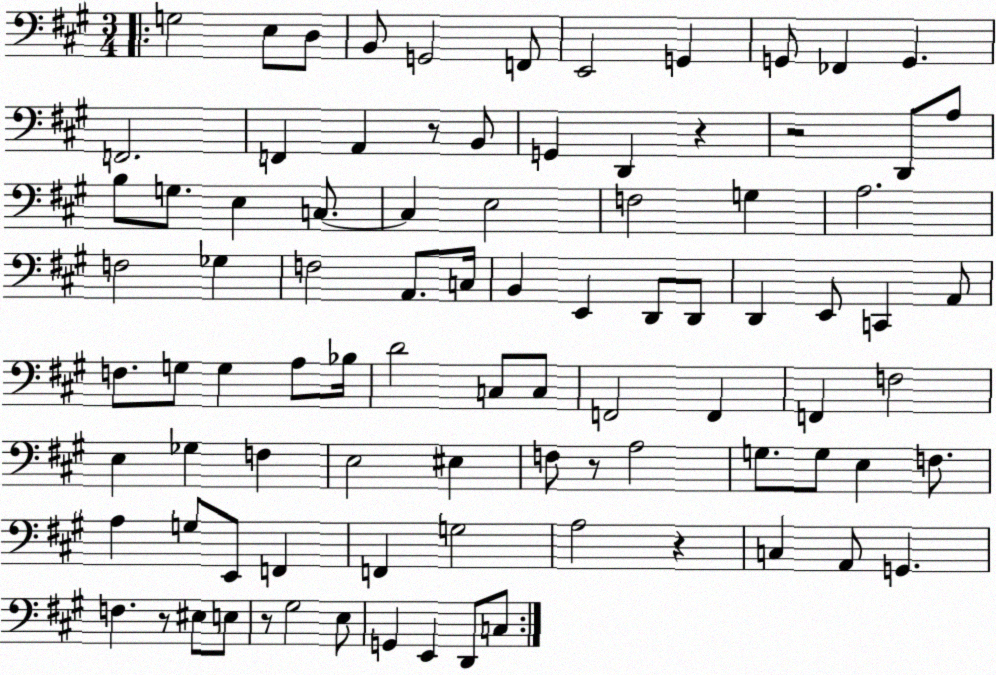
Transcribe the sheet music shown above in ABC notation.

X:1
T:
M:3/4
L:1/8
K:A clef=bass
|: =G,4 E, D, | B,, =G,,4 =F,, | E,,4 =G,,2 | =G,, _F,,2 =G,,3 |
=F,,6 | =F,,2 A,,2 z B,, | =G,,2 D,,2 z2 | z4 D,, A, |
B, =G,3/2 E,2 =C,3/2- | =C,2 E,4 | =F,4 =G,2 | A,6 |
=F,4 _G,2 | =F,4 A,,3/2 =C,/2 | B,,2 E,,2 D,, D,, | D,,2 E,, =C,,2 A,, |
=F,3/2 =G, =G,2 A, _B,/2 | D4 =C, =C, | =F,,4 =F,,2 | =F,,2 =F,4 |
E,2 _G,2 =F,2 | E,4 ^E,2 | =F, z A,4 | =G,3/2 =G, E,2 =F,3/2 |
A,2 =G, E,, =F,,2 | =F,,2 =G,4 | A,4 z2 | =C,2 A,, =G,,3 |
=F,3 z ^E, =E, | z G,4 E, | =G,,2 E,,2 D,, =C, :|